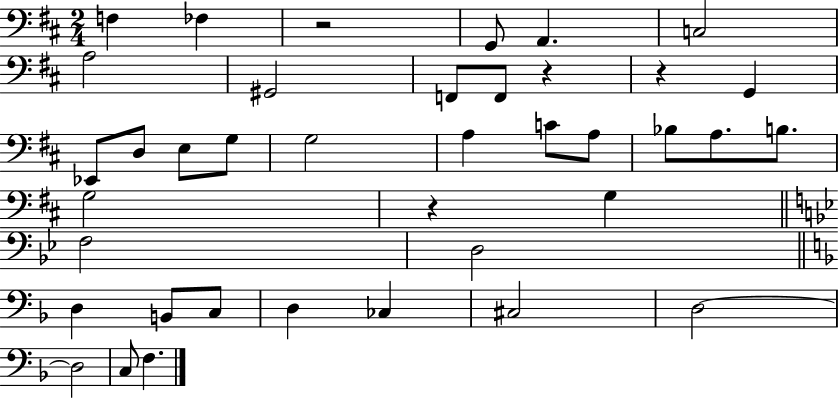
{
  \clef bass
  \numericTimeSignature
  \time 2/4
  \key d \major
  f4 fes4 | r2 | g,8 a,4. | c2 | \break a2 | gis,2 | f,8 f,8 r4 | r4 g,4 | \break ees,8 d8 e8 g8 | g2 | a4 c'8 a8 | bes8 a8. b8. | \break g2 | r4 g4 | \bar "||" \break \key bes \major f2 | d2 | \bar "||" \break \key f \major d4 b,8 c8 | d4 ces4 | cis2 | d2~ | \break d2 | c8 f4. | \bar "|."
}